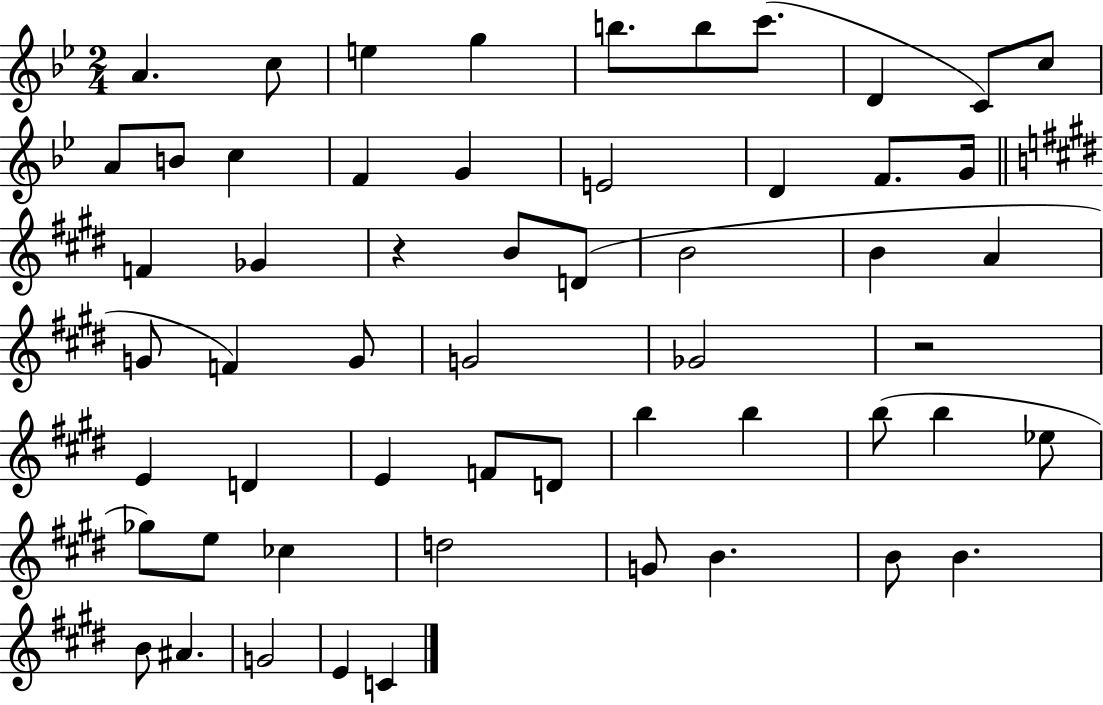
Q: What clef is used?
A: treble